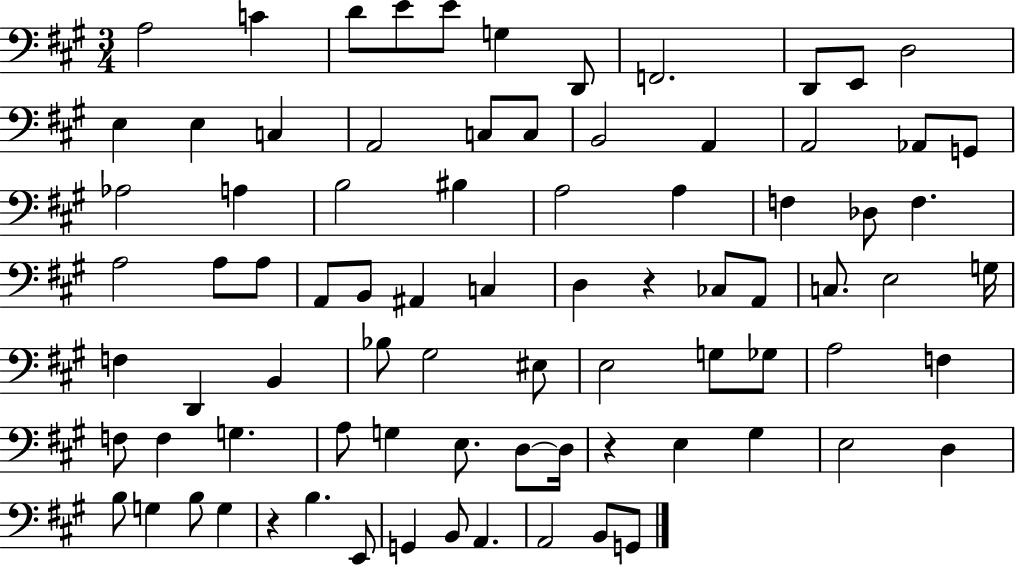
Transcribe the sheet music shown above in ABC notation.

X:1
T:
M:3/4
L:1/8
K:A clef=bass
A,4 =C2 | D E E =G,2 D,, | =F,,6 | D,, E,, D,4 |
E,2 E,2 =C,2 | A,,4 =C, =C, | B,,4 A,,2 | A,,4 _A,, =G,, |
_A,4 =A,2 | B,4 ^B,2 | A,4 A,2 | =F,2 _D, =F,3 |
A,4 A, A, | A,, B,, ^A,,2 =C,2 | D,2 z2 _C, A,, | =C,3/2 E,4 =G,/2 |
=F,2 D,,2 B,,2 | _B, G,4 ^E, | E,4 =G, _G, | A,4 =F,2 |
=F, =F,2 =G,3 | A, =G,2 E,3/2 D,- D,/2 | z2 E,2 G,2 | E,4 D,2 |
B, =G,2 B, =G,2 | z2 B,3 E,, | =G,,2 B,, A,,3 | A,,4 B,, =G,, |]